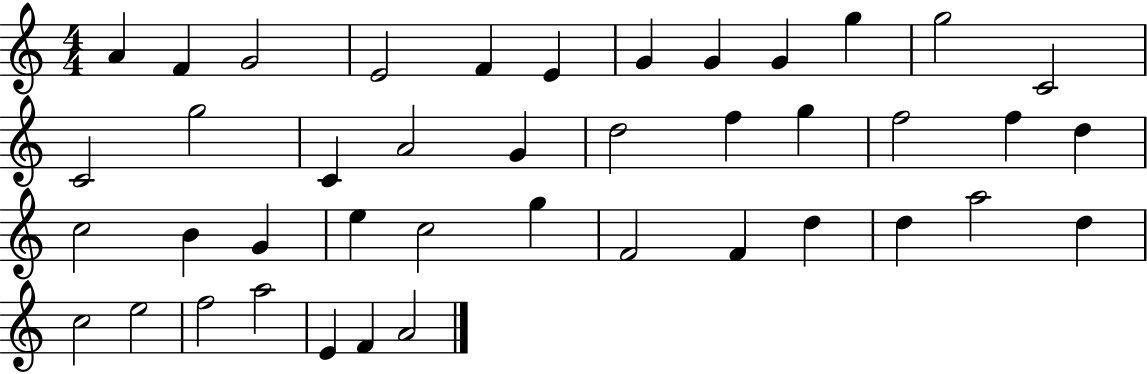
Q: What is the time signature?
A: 4/4